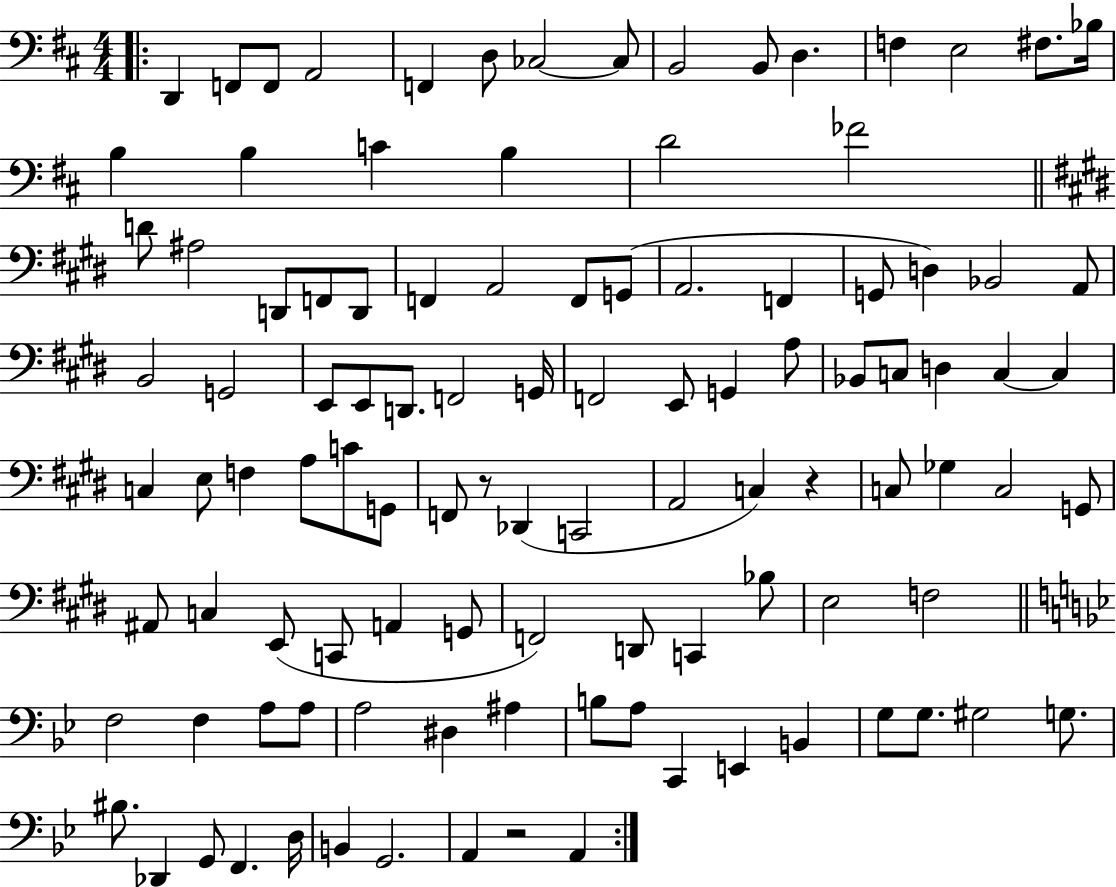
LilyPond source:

{
  \clef bass
  \numericTimeSignature
  \time 4/4
  \key d \major
  \repeat volta 2 { \bar ".|:" d,4 f,8 f,8 a,2 | f,4 d8 ces2~ ces8 | b,2 b,8 d4. | f4 e2 fis8. bes16 | \break b4 b4 c'4 b4 | d'2 fes'2 | \bar "||" \break \key e \major d'8 ais2 d,8 f,8 d,8 | f,4 a,2 f,8 g,8( | a,2. f,4 | g,8 d4) bes,2 a,8 | \break b,2 g,2 | e,8 e,8 d,8. f,2 g,16 | f,2 e,8 g,4 a8 | bes,8 c8 d4 c4~ c4 | \break c4 e8 f4 a8 c'8 g,8 | f,8 r8 des,4( c,2 | a,2 c4) r4 | c8 ges4 c2 g,8 | \break ais,8 c4 e,8( c,8 a,4 g,8 | f,2) d,8 c,4 bes8 | e2 f2 | \bar "||" \break \key g \minor f2 f4 a8 a8 | a2 dis4 ais4 | b8 a8 c,4 e,4 b,4 | g8 g8. gis2 g8. | \break bis8. des,4 g,8 f,4. d16 | b,4 g,2. | a,4 r2 a,4 | }
}